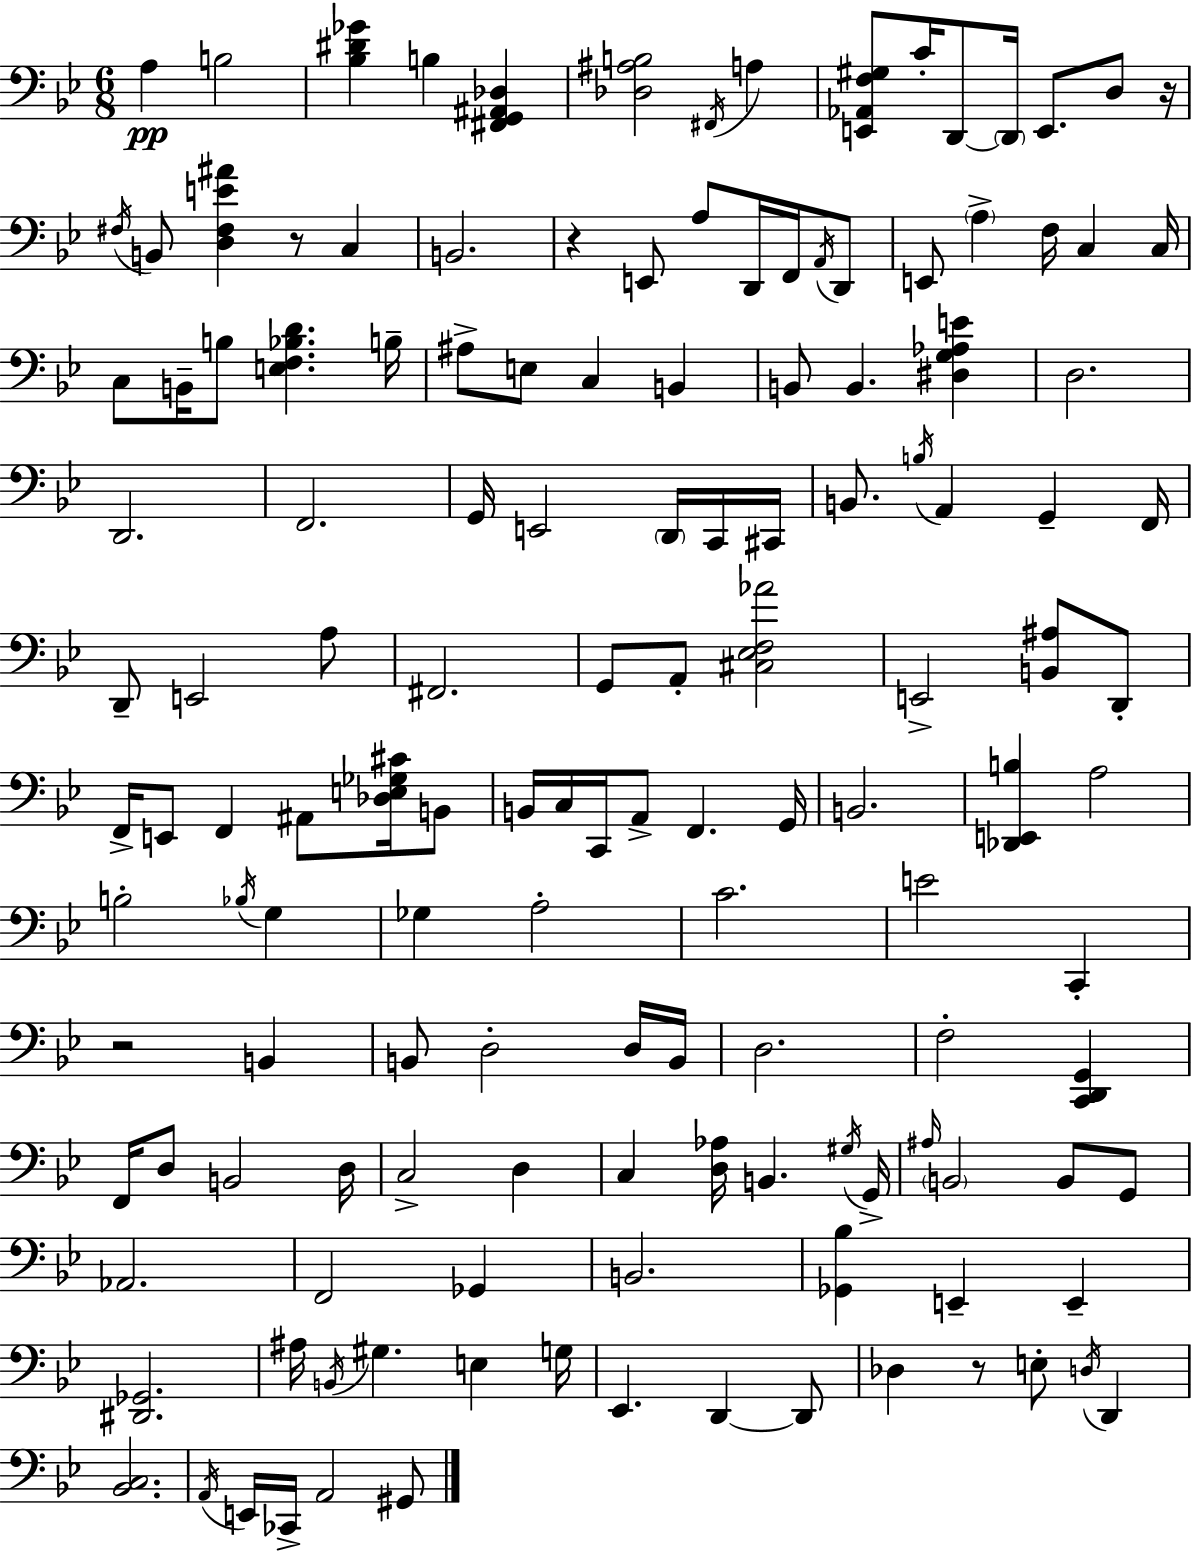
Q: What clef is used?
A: bass